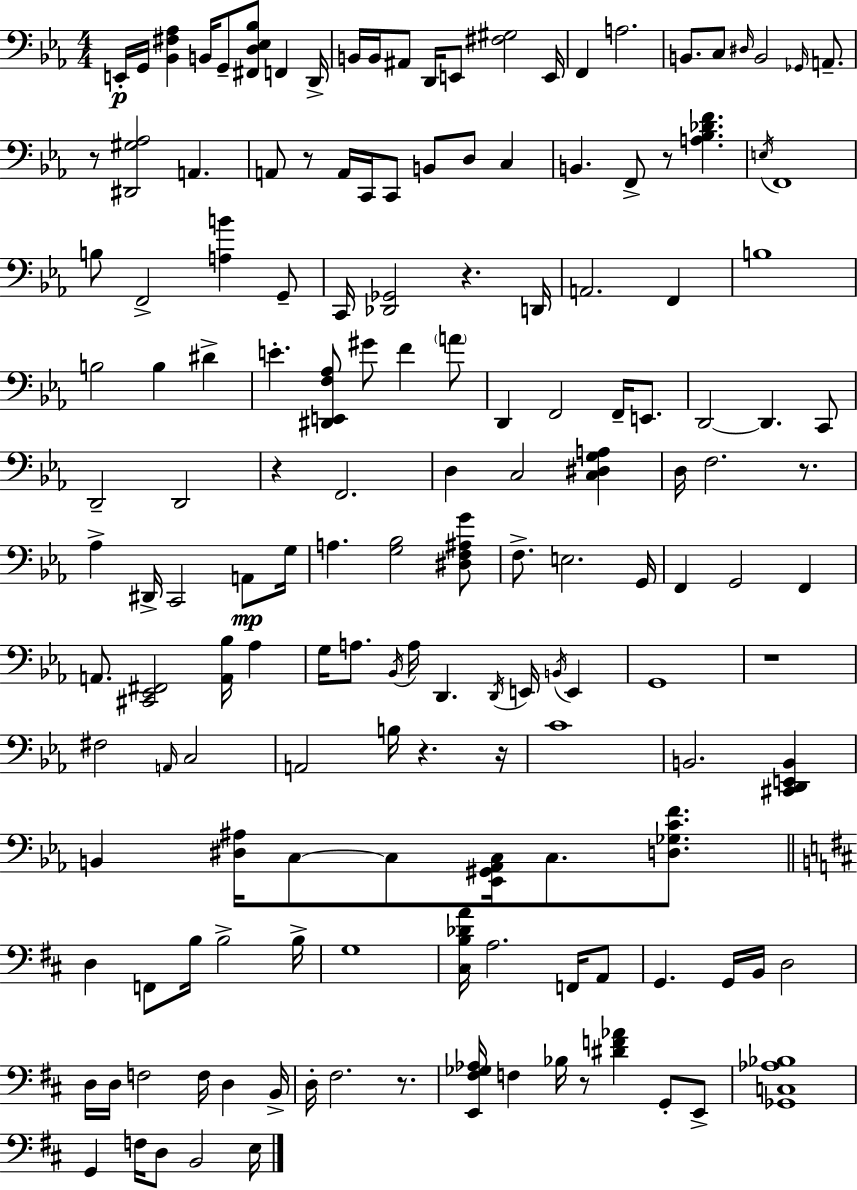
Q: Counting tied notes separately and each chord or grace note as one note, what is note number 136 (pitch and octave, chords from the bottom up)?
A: [E2,F#3,Gb3,Ab3]